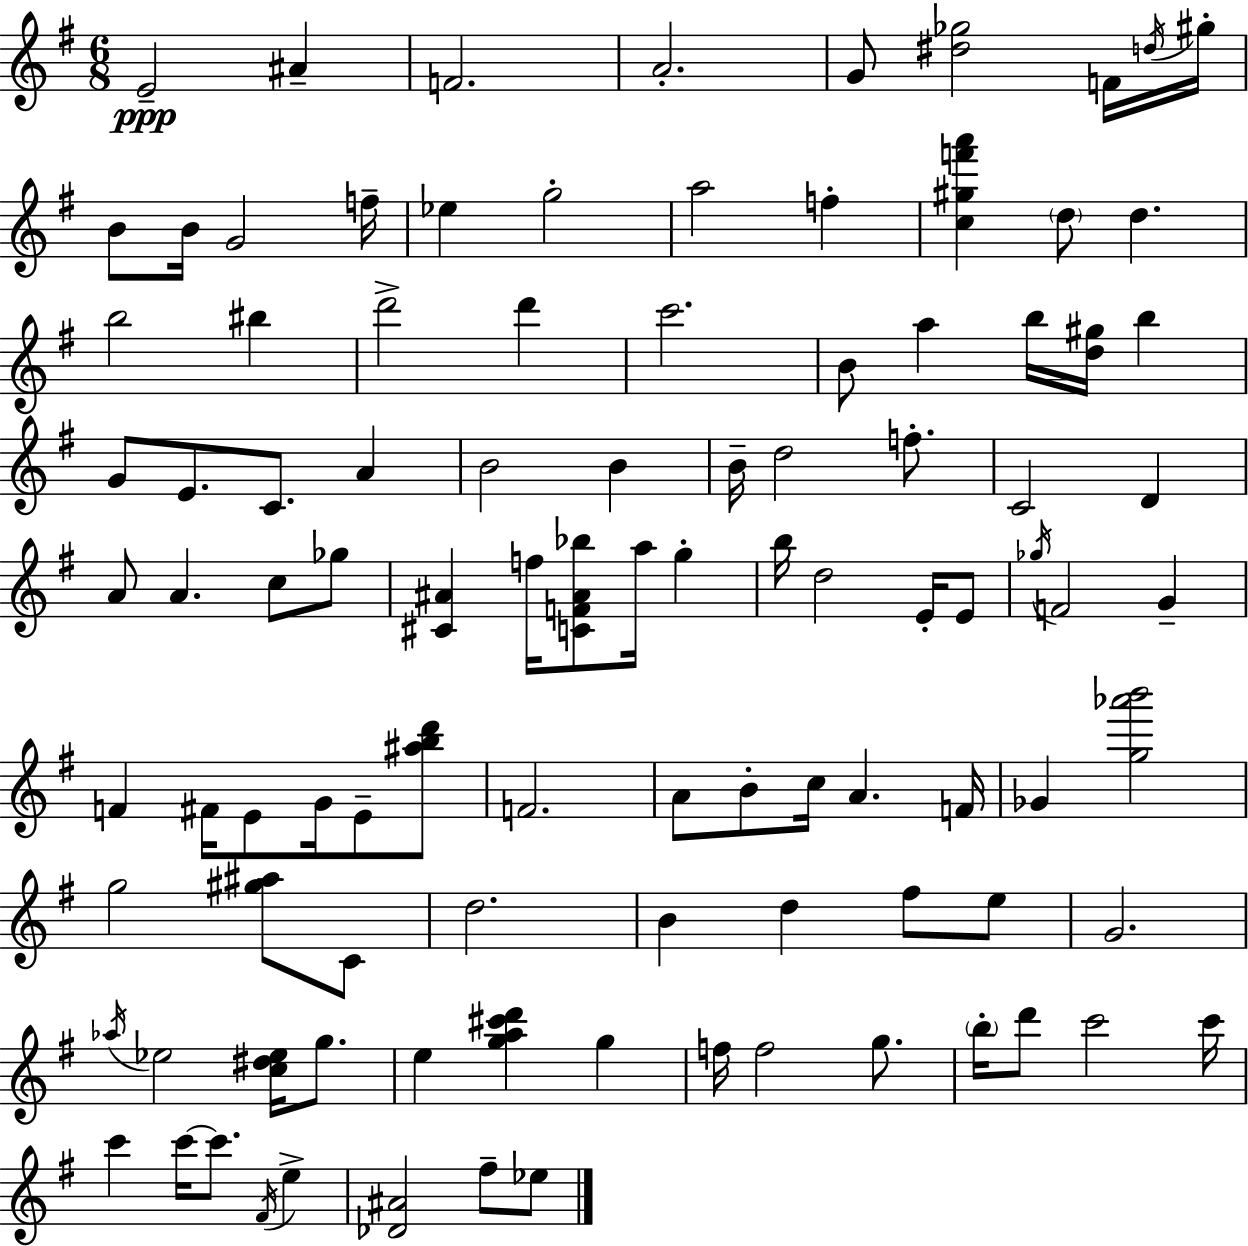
X:1
T:
M:6/8
L:1/8
K:Em
!ppp!!tenuto!E4 !tenuto!^A2 | =F6 | .A6 | G [^d_g]4 =F/2 {/=d/2} .^g/2 |
B B/2 G4 !tenuto!=f/2 | _e2 .g4 | a4 .=f2 | [c^g=f'a']2 d d3 |
b4 ^b2 | !accent!d'4 d'2 | c'6 | B a2 b/2 [d^g]/2 b2 |
G E3/2 C3/2 A2 | B4 B2 | !tenuto!B/2 d4 .=f3/2 | C4 D2 |
A A3 c _g | [^C^A]2 =f/2 [=C=F^A_b] =a/2 .g2 | b/2 d4 .E/2 E | {/_g/2} =F4 !tenuto!=G2 |
=F2 ^F/2 E G/2 !tenuto!E [^abd'] | =F6 | A .B c/2 A3 =F/2 | _G2 [=g_a'b']4 |
g4 [^g^a] C | d6 | B2 d2 f e | G6 |
{/_a/2} _e4 [c^d_e]/2 g3/2 | e2 [ga^c'd']2 g2 | =f/2 =f4 g3/2 | .b/2 d' c'4 c'/2 |
c'2 c'/2- c'3/2 {/F/2} !accent!e2 | [_D^A]4 !tenuto!f _e |]